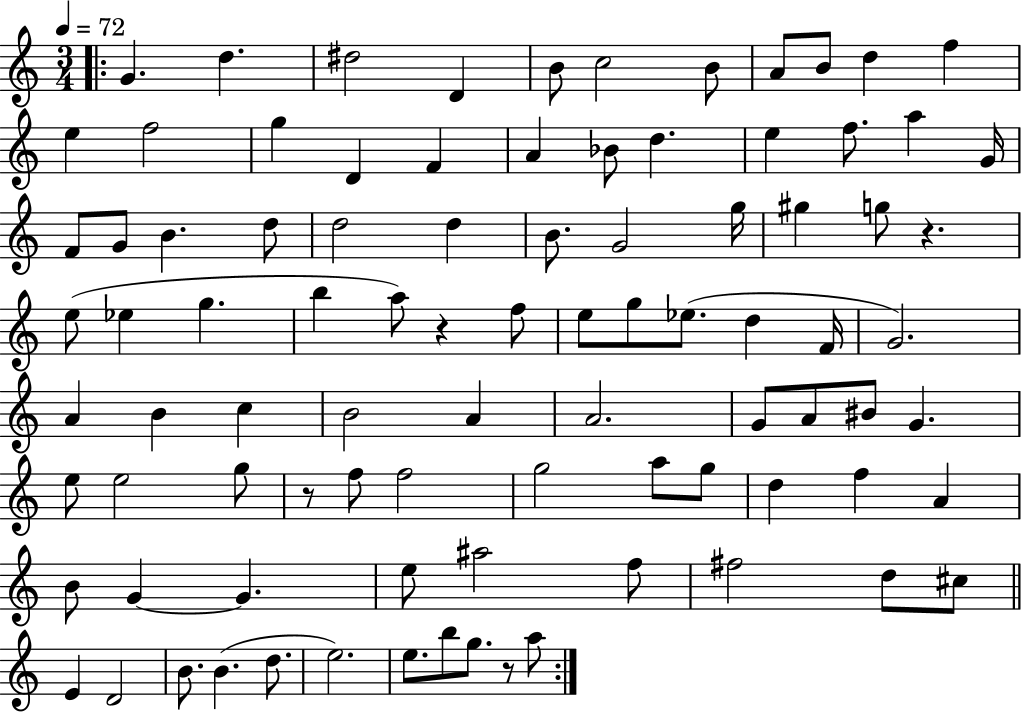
{
  \clef treble
  \numericTimeSignature
  \time 3/4
  \key c \major
  \tempo 4 = 72
  \repeat volta 2 { \bar ".|:" g'4. d''4. | dis''2 d'4 | b'8 c''2 b'8 | a'8 b'8 d''4 f''4 | \break e''4 f''2 | g''4 d'4 f'4 | a'4 bes'8 d''4. | e''4 f''8. a''4 g'16 | \break f'8 g'8 b'4. d''8 | d''2 d''4 | b'8. g'2 g''16 | gis''4 g''8 r4. | \break e''8( ees''4 g''4. | b''4 a''8) r4 f''8 | e''8 g''8 ees''8.( d''4 f'16 | g'2.) | \break a'4 b'4 c''4 | b'2 a'4 | a'2. | g'8 a'8 bis'8 g'4. | \break e''8 e''2 g''8 | r8 f''8 f''2 | g''2 a''8 g''8 | d''4 f''4 a'4 | \break b'8 g'4~ g'4. | e''8 ais''2 f''8 | fis''2 d''8 cis''8 | \bar "||" \break \key a \minor e'4 d'2 | b'8. b'4.( d''8. | e''2.) | e''8. b''8 g''8. r8 a''8 | \break }
}